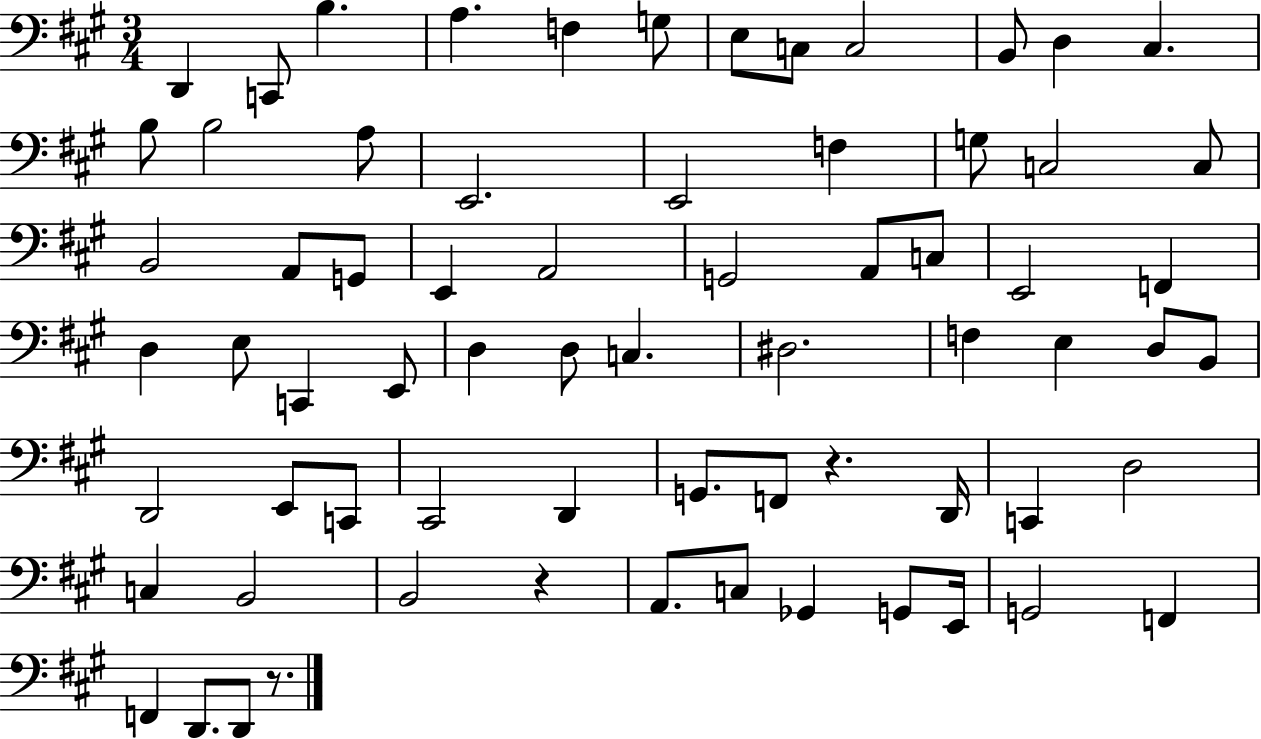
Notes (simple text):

D2/q C2/e B3/q. A3/q. F3/q G3/e E3/e C3/e C3/h B2/e D3/q C#3/q. B3/e B3/h A3/e E2/h. E2/h F3/q G3/e C3/h C3/e B2/h A2/e G2/e E2/q A2/h G2/h A2/e C3/e E2/h F2/q D3/q E3/e C2/q E2/e D3/q D3/e C3/q. D#3/h. F3/q E3/q D3/e B2/e D2/h E2/e C2/e C#2/h D2/q G2/e. F2/e R/q. D2/s C2/q D3/h C3/q B2/h B2/h R/q A2/e. C3/e Gb2/q G2/e E2/s G2/h F2/q F2/q D2/e. D2/e R/e.